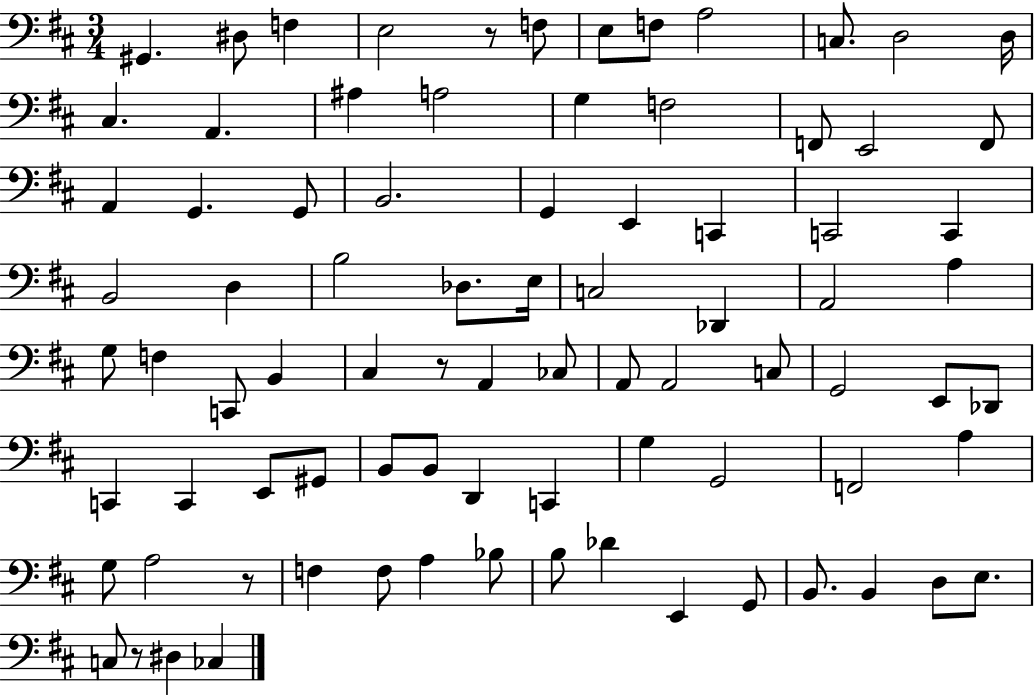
{
  \clef bass
  \numericTimeSignature
  \time 3/4
  \key d \major
  gis,4. dis8 f4 | e2 r8 f8 | e8 f8 a2 | c8. d2 d16 | \break cis4. a,4. | ais4 a2 | g4 f2 | f,8 e,2 f,8 | \break a,4 g,4. g,8 | b,2. | g,4 e,4 c,4 | c,2 c,4 | \break b,2 d4 | b2 des8. e16 | c2 des,4 | a,2 a4 | \break g8 f4 c,8 b,4 | cis4 r8 a,4 ces8 | a,8 a,2 c8 | g,2 e,8 des,8 | \break c,4 c,4 e,8 gis,8 | b,8 b,8 d,4 c,4 | g4 g,2 | f,2 a4 | \break g8 a2 r8 | f4 f8 a4 bes8 | b8 des'4 e,4 g,8 | b,8. b,4 d8 e8. | \break c8 r8 dis4 ces4 | \bar "|."
}